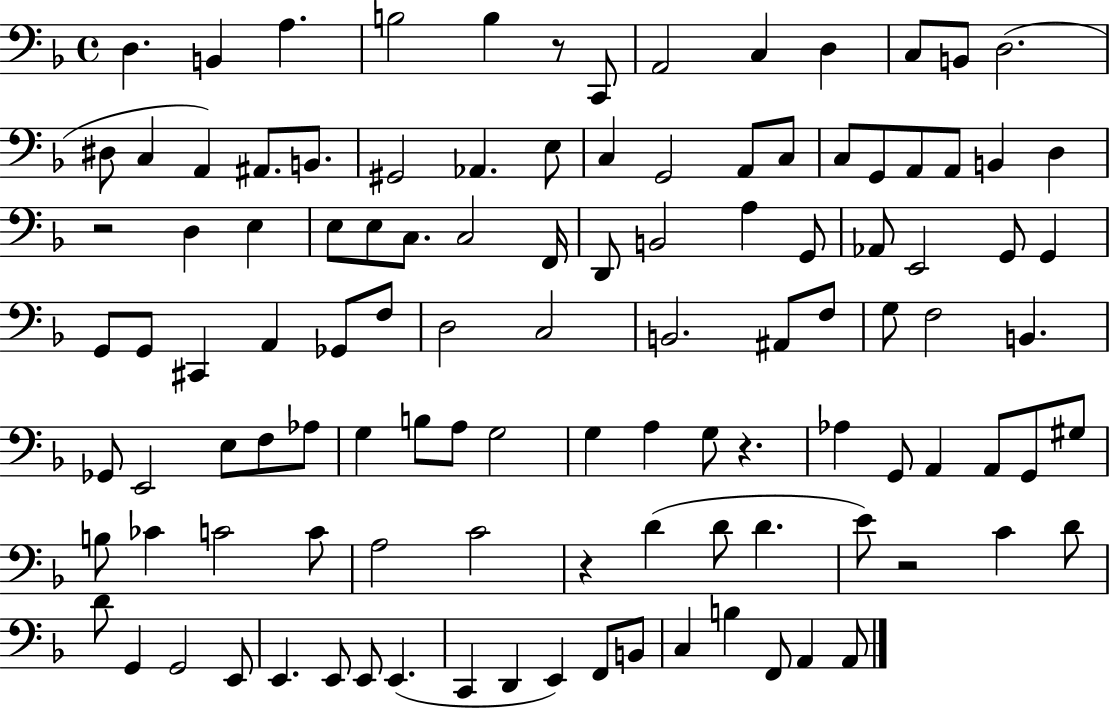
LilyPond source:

{
  \clef bass
  \time 4/4
  \defaultTimeSignature
  \key f \major
  d4. b,4 a4. | b2 b4 r8 c,8 | a,2 c4 d4 | c8 b,8 d2.( | \break dis8 c4 a,4) ais,8. b,8. | gis,2 aes,4. e8 | c4 g,2 a,8 c8 | c8 g,8 a,8 a,8 b,4 d4 | \break r2 d4 e4 | e8 e8 c8. c2 f,16 | d,8 b,2 a4 g,8 | aes,8 e,2 g,8 g,4 | \break g,8 g,8 cis,4 a,4 ges,8 f8 | d2 c2 | b,2. ais,8 f8 | g8 f2 b,4. | \break ges,8 e,2 e8 f8 aes8 | g4 b8 a8 g2 | g4 a4 g8 r4. | aes4 g,8 a,4 a,8 g,8 gis8 | \break b8 ces'4 c'2 c'8 | a2 c'2 | r4 d'4( d'8 d'4. | e'8) r2 c'4 d'8 | \break d'8 g,4 g,2 e,8 | e,4. e,8 e,8 e,4.( | c,4 d,4 e,4) f,8 b,8 | c4 b4 f,8 a,4 a,8 | \break \bar "|."
}